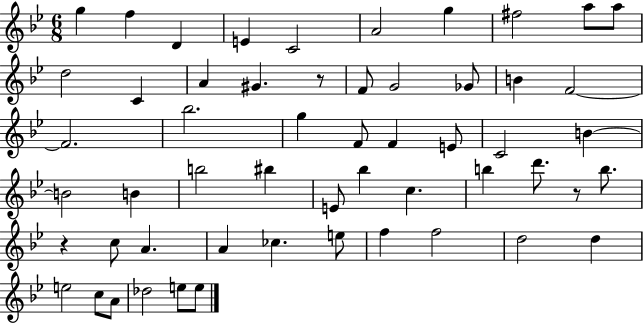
{
  \clef treble
  \numericTimeSignature
  \time 6/8
  \key bes \major
  g''4 f''4 d'4 | e'4 c'2 | a'2 g''4 | fis''2 a''8 a''8 | \break d''2 c'4 | a'4 gis'4. r8 | f'8 g'2 ges'8 | b'4 f'2~ | \break f'2. | bes''2. | g''4 f'8 f'4 e'8 | c'2 b'4~ | \break b'2 b'4 | b''2 bis''4 | e'8 bes''4 c''4. | b''4 d'''8. r8 b''8. | \break r4 c''8 a'4. | a'4 ces''4. e''8 | f''4 f''2 | d''2 d''4 | \break e''2 c''8 a'8 | des''2 e''8 e''8 | \bar "|."
}